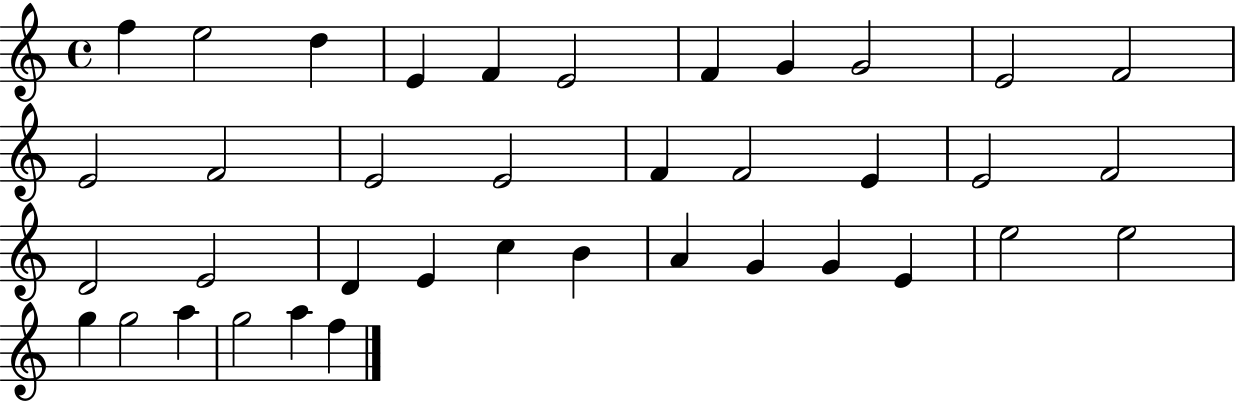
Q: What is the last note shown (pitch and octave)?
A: F5